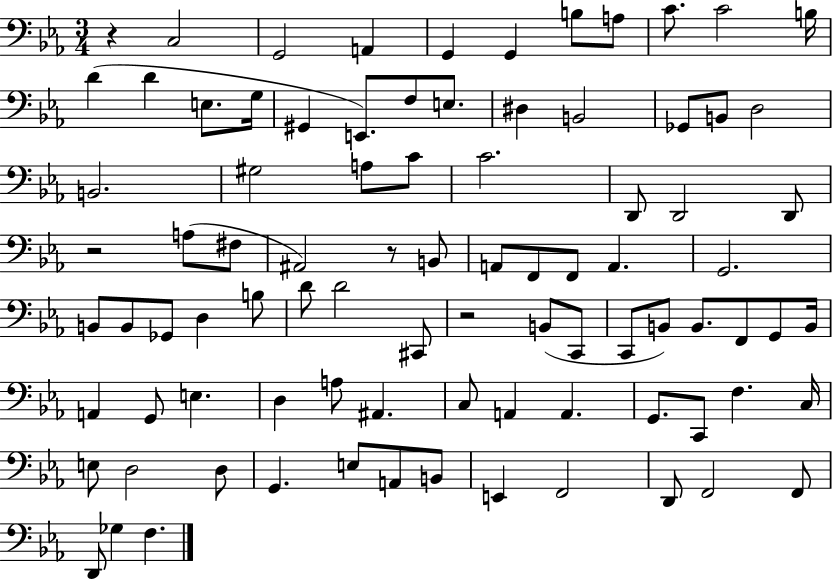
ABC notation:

X:1
T:
M:3/4
L:1/8
K:Eb clef=bass
z2 C,4 | G,,4 =A,,2 | G,,2 G,,2 =B, =A, | C3/2 C4 =B,/2 |
(D2 D2 =E,3/2 G,/2 | ^G,,2 =E,,3/2) F, =E,3/2 | ^D,2 =B,,4 | _G,, =B,, D,4 |
=B,,6 | ^G,4 =A, C | C6 | D,, D,,4 D,, |
z4 (=A, ^F, | ^A,,4) z =B,, | =A,, F,, F,, =A,,3 | G,,6 |
=B,, =B,, _G,, D,2 =B, | D D4 ^C,, | z4 (=B,, C,, | C,, =B,,) =B,,3/2 F,, G,, =B,,/2 |
=A,,2 G,, =E,3 | D,2 =A, ^A,,3 | C, =A,,2 =A,,3 | G,,3/2 C,, F,3 C,/2 |
=E, D,4 D, | G,,3 =E, =A,, =B,, | =E,,2 F,,4 | D,, F,,4 F,, |
D,, _G,2 F,3 |]